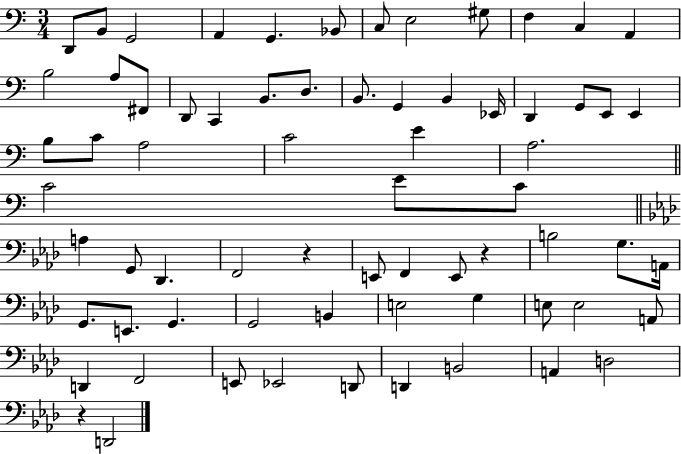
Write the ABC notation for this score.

X:1
T:
M:3/4
L:1/8
K:C clef=bass
D,, B,, G,,4 | A,,2 G,,3 _B,, | C, E,4 ^G, | F,2 C,2 A,,2 |
B,4 A, ^F,, | D,, C,,2 B,,3/2 D,3/2 | B,,3/2 G,,2 B,,2 _E,,/2 | D,,2 G,, E,, E,,2 |
B, C A,4 | C4 E2 | A,6 ||
K:Am clef=bass
C4 E C ||
K:Fm clef=bass
=A,2 G,, D,,3 | F,,4 z2 | =E,, F,,2 =E,, z2 | =B,4 G,3/2 =A,,/2 |
G,,3/2 =E,,3/2 G,,3 | G,,4 =B,,2 | =E,4 G,2 | =E, =E,4 =A,, |
=D,,2 F,,4 | =E,, _E,,4 =D,, | =D,,2 =B,,4 | =A,,2 =D,4 |
z2 =D,,4 |]